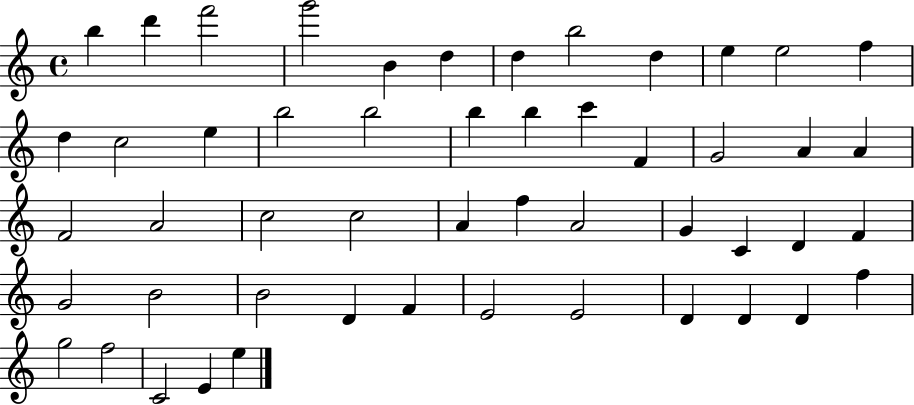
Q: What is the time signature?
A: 4/4